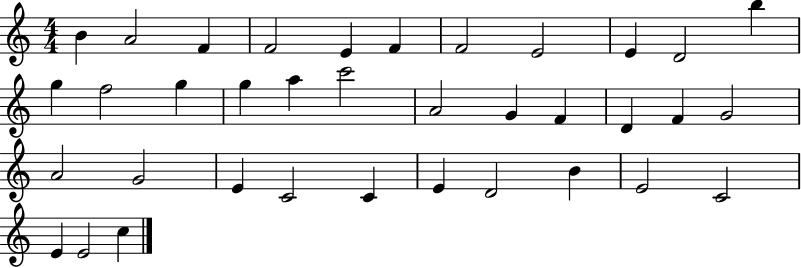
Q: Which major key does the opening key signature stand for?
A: C major